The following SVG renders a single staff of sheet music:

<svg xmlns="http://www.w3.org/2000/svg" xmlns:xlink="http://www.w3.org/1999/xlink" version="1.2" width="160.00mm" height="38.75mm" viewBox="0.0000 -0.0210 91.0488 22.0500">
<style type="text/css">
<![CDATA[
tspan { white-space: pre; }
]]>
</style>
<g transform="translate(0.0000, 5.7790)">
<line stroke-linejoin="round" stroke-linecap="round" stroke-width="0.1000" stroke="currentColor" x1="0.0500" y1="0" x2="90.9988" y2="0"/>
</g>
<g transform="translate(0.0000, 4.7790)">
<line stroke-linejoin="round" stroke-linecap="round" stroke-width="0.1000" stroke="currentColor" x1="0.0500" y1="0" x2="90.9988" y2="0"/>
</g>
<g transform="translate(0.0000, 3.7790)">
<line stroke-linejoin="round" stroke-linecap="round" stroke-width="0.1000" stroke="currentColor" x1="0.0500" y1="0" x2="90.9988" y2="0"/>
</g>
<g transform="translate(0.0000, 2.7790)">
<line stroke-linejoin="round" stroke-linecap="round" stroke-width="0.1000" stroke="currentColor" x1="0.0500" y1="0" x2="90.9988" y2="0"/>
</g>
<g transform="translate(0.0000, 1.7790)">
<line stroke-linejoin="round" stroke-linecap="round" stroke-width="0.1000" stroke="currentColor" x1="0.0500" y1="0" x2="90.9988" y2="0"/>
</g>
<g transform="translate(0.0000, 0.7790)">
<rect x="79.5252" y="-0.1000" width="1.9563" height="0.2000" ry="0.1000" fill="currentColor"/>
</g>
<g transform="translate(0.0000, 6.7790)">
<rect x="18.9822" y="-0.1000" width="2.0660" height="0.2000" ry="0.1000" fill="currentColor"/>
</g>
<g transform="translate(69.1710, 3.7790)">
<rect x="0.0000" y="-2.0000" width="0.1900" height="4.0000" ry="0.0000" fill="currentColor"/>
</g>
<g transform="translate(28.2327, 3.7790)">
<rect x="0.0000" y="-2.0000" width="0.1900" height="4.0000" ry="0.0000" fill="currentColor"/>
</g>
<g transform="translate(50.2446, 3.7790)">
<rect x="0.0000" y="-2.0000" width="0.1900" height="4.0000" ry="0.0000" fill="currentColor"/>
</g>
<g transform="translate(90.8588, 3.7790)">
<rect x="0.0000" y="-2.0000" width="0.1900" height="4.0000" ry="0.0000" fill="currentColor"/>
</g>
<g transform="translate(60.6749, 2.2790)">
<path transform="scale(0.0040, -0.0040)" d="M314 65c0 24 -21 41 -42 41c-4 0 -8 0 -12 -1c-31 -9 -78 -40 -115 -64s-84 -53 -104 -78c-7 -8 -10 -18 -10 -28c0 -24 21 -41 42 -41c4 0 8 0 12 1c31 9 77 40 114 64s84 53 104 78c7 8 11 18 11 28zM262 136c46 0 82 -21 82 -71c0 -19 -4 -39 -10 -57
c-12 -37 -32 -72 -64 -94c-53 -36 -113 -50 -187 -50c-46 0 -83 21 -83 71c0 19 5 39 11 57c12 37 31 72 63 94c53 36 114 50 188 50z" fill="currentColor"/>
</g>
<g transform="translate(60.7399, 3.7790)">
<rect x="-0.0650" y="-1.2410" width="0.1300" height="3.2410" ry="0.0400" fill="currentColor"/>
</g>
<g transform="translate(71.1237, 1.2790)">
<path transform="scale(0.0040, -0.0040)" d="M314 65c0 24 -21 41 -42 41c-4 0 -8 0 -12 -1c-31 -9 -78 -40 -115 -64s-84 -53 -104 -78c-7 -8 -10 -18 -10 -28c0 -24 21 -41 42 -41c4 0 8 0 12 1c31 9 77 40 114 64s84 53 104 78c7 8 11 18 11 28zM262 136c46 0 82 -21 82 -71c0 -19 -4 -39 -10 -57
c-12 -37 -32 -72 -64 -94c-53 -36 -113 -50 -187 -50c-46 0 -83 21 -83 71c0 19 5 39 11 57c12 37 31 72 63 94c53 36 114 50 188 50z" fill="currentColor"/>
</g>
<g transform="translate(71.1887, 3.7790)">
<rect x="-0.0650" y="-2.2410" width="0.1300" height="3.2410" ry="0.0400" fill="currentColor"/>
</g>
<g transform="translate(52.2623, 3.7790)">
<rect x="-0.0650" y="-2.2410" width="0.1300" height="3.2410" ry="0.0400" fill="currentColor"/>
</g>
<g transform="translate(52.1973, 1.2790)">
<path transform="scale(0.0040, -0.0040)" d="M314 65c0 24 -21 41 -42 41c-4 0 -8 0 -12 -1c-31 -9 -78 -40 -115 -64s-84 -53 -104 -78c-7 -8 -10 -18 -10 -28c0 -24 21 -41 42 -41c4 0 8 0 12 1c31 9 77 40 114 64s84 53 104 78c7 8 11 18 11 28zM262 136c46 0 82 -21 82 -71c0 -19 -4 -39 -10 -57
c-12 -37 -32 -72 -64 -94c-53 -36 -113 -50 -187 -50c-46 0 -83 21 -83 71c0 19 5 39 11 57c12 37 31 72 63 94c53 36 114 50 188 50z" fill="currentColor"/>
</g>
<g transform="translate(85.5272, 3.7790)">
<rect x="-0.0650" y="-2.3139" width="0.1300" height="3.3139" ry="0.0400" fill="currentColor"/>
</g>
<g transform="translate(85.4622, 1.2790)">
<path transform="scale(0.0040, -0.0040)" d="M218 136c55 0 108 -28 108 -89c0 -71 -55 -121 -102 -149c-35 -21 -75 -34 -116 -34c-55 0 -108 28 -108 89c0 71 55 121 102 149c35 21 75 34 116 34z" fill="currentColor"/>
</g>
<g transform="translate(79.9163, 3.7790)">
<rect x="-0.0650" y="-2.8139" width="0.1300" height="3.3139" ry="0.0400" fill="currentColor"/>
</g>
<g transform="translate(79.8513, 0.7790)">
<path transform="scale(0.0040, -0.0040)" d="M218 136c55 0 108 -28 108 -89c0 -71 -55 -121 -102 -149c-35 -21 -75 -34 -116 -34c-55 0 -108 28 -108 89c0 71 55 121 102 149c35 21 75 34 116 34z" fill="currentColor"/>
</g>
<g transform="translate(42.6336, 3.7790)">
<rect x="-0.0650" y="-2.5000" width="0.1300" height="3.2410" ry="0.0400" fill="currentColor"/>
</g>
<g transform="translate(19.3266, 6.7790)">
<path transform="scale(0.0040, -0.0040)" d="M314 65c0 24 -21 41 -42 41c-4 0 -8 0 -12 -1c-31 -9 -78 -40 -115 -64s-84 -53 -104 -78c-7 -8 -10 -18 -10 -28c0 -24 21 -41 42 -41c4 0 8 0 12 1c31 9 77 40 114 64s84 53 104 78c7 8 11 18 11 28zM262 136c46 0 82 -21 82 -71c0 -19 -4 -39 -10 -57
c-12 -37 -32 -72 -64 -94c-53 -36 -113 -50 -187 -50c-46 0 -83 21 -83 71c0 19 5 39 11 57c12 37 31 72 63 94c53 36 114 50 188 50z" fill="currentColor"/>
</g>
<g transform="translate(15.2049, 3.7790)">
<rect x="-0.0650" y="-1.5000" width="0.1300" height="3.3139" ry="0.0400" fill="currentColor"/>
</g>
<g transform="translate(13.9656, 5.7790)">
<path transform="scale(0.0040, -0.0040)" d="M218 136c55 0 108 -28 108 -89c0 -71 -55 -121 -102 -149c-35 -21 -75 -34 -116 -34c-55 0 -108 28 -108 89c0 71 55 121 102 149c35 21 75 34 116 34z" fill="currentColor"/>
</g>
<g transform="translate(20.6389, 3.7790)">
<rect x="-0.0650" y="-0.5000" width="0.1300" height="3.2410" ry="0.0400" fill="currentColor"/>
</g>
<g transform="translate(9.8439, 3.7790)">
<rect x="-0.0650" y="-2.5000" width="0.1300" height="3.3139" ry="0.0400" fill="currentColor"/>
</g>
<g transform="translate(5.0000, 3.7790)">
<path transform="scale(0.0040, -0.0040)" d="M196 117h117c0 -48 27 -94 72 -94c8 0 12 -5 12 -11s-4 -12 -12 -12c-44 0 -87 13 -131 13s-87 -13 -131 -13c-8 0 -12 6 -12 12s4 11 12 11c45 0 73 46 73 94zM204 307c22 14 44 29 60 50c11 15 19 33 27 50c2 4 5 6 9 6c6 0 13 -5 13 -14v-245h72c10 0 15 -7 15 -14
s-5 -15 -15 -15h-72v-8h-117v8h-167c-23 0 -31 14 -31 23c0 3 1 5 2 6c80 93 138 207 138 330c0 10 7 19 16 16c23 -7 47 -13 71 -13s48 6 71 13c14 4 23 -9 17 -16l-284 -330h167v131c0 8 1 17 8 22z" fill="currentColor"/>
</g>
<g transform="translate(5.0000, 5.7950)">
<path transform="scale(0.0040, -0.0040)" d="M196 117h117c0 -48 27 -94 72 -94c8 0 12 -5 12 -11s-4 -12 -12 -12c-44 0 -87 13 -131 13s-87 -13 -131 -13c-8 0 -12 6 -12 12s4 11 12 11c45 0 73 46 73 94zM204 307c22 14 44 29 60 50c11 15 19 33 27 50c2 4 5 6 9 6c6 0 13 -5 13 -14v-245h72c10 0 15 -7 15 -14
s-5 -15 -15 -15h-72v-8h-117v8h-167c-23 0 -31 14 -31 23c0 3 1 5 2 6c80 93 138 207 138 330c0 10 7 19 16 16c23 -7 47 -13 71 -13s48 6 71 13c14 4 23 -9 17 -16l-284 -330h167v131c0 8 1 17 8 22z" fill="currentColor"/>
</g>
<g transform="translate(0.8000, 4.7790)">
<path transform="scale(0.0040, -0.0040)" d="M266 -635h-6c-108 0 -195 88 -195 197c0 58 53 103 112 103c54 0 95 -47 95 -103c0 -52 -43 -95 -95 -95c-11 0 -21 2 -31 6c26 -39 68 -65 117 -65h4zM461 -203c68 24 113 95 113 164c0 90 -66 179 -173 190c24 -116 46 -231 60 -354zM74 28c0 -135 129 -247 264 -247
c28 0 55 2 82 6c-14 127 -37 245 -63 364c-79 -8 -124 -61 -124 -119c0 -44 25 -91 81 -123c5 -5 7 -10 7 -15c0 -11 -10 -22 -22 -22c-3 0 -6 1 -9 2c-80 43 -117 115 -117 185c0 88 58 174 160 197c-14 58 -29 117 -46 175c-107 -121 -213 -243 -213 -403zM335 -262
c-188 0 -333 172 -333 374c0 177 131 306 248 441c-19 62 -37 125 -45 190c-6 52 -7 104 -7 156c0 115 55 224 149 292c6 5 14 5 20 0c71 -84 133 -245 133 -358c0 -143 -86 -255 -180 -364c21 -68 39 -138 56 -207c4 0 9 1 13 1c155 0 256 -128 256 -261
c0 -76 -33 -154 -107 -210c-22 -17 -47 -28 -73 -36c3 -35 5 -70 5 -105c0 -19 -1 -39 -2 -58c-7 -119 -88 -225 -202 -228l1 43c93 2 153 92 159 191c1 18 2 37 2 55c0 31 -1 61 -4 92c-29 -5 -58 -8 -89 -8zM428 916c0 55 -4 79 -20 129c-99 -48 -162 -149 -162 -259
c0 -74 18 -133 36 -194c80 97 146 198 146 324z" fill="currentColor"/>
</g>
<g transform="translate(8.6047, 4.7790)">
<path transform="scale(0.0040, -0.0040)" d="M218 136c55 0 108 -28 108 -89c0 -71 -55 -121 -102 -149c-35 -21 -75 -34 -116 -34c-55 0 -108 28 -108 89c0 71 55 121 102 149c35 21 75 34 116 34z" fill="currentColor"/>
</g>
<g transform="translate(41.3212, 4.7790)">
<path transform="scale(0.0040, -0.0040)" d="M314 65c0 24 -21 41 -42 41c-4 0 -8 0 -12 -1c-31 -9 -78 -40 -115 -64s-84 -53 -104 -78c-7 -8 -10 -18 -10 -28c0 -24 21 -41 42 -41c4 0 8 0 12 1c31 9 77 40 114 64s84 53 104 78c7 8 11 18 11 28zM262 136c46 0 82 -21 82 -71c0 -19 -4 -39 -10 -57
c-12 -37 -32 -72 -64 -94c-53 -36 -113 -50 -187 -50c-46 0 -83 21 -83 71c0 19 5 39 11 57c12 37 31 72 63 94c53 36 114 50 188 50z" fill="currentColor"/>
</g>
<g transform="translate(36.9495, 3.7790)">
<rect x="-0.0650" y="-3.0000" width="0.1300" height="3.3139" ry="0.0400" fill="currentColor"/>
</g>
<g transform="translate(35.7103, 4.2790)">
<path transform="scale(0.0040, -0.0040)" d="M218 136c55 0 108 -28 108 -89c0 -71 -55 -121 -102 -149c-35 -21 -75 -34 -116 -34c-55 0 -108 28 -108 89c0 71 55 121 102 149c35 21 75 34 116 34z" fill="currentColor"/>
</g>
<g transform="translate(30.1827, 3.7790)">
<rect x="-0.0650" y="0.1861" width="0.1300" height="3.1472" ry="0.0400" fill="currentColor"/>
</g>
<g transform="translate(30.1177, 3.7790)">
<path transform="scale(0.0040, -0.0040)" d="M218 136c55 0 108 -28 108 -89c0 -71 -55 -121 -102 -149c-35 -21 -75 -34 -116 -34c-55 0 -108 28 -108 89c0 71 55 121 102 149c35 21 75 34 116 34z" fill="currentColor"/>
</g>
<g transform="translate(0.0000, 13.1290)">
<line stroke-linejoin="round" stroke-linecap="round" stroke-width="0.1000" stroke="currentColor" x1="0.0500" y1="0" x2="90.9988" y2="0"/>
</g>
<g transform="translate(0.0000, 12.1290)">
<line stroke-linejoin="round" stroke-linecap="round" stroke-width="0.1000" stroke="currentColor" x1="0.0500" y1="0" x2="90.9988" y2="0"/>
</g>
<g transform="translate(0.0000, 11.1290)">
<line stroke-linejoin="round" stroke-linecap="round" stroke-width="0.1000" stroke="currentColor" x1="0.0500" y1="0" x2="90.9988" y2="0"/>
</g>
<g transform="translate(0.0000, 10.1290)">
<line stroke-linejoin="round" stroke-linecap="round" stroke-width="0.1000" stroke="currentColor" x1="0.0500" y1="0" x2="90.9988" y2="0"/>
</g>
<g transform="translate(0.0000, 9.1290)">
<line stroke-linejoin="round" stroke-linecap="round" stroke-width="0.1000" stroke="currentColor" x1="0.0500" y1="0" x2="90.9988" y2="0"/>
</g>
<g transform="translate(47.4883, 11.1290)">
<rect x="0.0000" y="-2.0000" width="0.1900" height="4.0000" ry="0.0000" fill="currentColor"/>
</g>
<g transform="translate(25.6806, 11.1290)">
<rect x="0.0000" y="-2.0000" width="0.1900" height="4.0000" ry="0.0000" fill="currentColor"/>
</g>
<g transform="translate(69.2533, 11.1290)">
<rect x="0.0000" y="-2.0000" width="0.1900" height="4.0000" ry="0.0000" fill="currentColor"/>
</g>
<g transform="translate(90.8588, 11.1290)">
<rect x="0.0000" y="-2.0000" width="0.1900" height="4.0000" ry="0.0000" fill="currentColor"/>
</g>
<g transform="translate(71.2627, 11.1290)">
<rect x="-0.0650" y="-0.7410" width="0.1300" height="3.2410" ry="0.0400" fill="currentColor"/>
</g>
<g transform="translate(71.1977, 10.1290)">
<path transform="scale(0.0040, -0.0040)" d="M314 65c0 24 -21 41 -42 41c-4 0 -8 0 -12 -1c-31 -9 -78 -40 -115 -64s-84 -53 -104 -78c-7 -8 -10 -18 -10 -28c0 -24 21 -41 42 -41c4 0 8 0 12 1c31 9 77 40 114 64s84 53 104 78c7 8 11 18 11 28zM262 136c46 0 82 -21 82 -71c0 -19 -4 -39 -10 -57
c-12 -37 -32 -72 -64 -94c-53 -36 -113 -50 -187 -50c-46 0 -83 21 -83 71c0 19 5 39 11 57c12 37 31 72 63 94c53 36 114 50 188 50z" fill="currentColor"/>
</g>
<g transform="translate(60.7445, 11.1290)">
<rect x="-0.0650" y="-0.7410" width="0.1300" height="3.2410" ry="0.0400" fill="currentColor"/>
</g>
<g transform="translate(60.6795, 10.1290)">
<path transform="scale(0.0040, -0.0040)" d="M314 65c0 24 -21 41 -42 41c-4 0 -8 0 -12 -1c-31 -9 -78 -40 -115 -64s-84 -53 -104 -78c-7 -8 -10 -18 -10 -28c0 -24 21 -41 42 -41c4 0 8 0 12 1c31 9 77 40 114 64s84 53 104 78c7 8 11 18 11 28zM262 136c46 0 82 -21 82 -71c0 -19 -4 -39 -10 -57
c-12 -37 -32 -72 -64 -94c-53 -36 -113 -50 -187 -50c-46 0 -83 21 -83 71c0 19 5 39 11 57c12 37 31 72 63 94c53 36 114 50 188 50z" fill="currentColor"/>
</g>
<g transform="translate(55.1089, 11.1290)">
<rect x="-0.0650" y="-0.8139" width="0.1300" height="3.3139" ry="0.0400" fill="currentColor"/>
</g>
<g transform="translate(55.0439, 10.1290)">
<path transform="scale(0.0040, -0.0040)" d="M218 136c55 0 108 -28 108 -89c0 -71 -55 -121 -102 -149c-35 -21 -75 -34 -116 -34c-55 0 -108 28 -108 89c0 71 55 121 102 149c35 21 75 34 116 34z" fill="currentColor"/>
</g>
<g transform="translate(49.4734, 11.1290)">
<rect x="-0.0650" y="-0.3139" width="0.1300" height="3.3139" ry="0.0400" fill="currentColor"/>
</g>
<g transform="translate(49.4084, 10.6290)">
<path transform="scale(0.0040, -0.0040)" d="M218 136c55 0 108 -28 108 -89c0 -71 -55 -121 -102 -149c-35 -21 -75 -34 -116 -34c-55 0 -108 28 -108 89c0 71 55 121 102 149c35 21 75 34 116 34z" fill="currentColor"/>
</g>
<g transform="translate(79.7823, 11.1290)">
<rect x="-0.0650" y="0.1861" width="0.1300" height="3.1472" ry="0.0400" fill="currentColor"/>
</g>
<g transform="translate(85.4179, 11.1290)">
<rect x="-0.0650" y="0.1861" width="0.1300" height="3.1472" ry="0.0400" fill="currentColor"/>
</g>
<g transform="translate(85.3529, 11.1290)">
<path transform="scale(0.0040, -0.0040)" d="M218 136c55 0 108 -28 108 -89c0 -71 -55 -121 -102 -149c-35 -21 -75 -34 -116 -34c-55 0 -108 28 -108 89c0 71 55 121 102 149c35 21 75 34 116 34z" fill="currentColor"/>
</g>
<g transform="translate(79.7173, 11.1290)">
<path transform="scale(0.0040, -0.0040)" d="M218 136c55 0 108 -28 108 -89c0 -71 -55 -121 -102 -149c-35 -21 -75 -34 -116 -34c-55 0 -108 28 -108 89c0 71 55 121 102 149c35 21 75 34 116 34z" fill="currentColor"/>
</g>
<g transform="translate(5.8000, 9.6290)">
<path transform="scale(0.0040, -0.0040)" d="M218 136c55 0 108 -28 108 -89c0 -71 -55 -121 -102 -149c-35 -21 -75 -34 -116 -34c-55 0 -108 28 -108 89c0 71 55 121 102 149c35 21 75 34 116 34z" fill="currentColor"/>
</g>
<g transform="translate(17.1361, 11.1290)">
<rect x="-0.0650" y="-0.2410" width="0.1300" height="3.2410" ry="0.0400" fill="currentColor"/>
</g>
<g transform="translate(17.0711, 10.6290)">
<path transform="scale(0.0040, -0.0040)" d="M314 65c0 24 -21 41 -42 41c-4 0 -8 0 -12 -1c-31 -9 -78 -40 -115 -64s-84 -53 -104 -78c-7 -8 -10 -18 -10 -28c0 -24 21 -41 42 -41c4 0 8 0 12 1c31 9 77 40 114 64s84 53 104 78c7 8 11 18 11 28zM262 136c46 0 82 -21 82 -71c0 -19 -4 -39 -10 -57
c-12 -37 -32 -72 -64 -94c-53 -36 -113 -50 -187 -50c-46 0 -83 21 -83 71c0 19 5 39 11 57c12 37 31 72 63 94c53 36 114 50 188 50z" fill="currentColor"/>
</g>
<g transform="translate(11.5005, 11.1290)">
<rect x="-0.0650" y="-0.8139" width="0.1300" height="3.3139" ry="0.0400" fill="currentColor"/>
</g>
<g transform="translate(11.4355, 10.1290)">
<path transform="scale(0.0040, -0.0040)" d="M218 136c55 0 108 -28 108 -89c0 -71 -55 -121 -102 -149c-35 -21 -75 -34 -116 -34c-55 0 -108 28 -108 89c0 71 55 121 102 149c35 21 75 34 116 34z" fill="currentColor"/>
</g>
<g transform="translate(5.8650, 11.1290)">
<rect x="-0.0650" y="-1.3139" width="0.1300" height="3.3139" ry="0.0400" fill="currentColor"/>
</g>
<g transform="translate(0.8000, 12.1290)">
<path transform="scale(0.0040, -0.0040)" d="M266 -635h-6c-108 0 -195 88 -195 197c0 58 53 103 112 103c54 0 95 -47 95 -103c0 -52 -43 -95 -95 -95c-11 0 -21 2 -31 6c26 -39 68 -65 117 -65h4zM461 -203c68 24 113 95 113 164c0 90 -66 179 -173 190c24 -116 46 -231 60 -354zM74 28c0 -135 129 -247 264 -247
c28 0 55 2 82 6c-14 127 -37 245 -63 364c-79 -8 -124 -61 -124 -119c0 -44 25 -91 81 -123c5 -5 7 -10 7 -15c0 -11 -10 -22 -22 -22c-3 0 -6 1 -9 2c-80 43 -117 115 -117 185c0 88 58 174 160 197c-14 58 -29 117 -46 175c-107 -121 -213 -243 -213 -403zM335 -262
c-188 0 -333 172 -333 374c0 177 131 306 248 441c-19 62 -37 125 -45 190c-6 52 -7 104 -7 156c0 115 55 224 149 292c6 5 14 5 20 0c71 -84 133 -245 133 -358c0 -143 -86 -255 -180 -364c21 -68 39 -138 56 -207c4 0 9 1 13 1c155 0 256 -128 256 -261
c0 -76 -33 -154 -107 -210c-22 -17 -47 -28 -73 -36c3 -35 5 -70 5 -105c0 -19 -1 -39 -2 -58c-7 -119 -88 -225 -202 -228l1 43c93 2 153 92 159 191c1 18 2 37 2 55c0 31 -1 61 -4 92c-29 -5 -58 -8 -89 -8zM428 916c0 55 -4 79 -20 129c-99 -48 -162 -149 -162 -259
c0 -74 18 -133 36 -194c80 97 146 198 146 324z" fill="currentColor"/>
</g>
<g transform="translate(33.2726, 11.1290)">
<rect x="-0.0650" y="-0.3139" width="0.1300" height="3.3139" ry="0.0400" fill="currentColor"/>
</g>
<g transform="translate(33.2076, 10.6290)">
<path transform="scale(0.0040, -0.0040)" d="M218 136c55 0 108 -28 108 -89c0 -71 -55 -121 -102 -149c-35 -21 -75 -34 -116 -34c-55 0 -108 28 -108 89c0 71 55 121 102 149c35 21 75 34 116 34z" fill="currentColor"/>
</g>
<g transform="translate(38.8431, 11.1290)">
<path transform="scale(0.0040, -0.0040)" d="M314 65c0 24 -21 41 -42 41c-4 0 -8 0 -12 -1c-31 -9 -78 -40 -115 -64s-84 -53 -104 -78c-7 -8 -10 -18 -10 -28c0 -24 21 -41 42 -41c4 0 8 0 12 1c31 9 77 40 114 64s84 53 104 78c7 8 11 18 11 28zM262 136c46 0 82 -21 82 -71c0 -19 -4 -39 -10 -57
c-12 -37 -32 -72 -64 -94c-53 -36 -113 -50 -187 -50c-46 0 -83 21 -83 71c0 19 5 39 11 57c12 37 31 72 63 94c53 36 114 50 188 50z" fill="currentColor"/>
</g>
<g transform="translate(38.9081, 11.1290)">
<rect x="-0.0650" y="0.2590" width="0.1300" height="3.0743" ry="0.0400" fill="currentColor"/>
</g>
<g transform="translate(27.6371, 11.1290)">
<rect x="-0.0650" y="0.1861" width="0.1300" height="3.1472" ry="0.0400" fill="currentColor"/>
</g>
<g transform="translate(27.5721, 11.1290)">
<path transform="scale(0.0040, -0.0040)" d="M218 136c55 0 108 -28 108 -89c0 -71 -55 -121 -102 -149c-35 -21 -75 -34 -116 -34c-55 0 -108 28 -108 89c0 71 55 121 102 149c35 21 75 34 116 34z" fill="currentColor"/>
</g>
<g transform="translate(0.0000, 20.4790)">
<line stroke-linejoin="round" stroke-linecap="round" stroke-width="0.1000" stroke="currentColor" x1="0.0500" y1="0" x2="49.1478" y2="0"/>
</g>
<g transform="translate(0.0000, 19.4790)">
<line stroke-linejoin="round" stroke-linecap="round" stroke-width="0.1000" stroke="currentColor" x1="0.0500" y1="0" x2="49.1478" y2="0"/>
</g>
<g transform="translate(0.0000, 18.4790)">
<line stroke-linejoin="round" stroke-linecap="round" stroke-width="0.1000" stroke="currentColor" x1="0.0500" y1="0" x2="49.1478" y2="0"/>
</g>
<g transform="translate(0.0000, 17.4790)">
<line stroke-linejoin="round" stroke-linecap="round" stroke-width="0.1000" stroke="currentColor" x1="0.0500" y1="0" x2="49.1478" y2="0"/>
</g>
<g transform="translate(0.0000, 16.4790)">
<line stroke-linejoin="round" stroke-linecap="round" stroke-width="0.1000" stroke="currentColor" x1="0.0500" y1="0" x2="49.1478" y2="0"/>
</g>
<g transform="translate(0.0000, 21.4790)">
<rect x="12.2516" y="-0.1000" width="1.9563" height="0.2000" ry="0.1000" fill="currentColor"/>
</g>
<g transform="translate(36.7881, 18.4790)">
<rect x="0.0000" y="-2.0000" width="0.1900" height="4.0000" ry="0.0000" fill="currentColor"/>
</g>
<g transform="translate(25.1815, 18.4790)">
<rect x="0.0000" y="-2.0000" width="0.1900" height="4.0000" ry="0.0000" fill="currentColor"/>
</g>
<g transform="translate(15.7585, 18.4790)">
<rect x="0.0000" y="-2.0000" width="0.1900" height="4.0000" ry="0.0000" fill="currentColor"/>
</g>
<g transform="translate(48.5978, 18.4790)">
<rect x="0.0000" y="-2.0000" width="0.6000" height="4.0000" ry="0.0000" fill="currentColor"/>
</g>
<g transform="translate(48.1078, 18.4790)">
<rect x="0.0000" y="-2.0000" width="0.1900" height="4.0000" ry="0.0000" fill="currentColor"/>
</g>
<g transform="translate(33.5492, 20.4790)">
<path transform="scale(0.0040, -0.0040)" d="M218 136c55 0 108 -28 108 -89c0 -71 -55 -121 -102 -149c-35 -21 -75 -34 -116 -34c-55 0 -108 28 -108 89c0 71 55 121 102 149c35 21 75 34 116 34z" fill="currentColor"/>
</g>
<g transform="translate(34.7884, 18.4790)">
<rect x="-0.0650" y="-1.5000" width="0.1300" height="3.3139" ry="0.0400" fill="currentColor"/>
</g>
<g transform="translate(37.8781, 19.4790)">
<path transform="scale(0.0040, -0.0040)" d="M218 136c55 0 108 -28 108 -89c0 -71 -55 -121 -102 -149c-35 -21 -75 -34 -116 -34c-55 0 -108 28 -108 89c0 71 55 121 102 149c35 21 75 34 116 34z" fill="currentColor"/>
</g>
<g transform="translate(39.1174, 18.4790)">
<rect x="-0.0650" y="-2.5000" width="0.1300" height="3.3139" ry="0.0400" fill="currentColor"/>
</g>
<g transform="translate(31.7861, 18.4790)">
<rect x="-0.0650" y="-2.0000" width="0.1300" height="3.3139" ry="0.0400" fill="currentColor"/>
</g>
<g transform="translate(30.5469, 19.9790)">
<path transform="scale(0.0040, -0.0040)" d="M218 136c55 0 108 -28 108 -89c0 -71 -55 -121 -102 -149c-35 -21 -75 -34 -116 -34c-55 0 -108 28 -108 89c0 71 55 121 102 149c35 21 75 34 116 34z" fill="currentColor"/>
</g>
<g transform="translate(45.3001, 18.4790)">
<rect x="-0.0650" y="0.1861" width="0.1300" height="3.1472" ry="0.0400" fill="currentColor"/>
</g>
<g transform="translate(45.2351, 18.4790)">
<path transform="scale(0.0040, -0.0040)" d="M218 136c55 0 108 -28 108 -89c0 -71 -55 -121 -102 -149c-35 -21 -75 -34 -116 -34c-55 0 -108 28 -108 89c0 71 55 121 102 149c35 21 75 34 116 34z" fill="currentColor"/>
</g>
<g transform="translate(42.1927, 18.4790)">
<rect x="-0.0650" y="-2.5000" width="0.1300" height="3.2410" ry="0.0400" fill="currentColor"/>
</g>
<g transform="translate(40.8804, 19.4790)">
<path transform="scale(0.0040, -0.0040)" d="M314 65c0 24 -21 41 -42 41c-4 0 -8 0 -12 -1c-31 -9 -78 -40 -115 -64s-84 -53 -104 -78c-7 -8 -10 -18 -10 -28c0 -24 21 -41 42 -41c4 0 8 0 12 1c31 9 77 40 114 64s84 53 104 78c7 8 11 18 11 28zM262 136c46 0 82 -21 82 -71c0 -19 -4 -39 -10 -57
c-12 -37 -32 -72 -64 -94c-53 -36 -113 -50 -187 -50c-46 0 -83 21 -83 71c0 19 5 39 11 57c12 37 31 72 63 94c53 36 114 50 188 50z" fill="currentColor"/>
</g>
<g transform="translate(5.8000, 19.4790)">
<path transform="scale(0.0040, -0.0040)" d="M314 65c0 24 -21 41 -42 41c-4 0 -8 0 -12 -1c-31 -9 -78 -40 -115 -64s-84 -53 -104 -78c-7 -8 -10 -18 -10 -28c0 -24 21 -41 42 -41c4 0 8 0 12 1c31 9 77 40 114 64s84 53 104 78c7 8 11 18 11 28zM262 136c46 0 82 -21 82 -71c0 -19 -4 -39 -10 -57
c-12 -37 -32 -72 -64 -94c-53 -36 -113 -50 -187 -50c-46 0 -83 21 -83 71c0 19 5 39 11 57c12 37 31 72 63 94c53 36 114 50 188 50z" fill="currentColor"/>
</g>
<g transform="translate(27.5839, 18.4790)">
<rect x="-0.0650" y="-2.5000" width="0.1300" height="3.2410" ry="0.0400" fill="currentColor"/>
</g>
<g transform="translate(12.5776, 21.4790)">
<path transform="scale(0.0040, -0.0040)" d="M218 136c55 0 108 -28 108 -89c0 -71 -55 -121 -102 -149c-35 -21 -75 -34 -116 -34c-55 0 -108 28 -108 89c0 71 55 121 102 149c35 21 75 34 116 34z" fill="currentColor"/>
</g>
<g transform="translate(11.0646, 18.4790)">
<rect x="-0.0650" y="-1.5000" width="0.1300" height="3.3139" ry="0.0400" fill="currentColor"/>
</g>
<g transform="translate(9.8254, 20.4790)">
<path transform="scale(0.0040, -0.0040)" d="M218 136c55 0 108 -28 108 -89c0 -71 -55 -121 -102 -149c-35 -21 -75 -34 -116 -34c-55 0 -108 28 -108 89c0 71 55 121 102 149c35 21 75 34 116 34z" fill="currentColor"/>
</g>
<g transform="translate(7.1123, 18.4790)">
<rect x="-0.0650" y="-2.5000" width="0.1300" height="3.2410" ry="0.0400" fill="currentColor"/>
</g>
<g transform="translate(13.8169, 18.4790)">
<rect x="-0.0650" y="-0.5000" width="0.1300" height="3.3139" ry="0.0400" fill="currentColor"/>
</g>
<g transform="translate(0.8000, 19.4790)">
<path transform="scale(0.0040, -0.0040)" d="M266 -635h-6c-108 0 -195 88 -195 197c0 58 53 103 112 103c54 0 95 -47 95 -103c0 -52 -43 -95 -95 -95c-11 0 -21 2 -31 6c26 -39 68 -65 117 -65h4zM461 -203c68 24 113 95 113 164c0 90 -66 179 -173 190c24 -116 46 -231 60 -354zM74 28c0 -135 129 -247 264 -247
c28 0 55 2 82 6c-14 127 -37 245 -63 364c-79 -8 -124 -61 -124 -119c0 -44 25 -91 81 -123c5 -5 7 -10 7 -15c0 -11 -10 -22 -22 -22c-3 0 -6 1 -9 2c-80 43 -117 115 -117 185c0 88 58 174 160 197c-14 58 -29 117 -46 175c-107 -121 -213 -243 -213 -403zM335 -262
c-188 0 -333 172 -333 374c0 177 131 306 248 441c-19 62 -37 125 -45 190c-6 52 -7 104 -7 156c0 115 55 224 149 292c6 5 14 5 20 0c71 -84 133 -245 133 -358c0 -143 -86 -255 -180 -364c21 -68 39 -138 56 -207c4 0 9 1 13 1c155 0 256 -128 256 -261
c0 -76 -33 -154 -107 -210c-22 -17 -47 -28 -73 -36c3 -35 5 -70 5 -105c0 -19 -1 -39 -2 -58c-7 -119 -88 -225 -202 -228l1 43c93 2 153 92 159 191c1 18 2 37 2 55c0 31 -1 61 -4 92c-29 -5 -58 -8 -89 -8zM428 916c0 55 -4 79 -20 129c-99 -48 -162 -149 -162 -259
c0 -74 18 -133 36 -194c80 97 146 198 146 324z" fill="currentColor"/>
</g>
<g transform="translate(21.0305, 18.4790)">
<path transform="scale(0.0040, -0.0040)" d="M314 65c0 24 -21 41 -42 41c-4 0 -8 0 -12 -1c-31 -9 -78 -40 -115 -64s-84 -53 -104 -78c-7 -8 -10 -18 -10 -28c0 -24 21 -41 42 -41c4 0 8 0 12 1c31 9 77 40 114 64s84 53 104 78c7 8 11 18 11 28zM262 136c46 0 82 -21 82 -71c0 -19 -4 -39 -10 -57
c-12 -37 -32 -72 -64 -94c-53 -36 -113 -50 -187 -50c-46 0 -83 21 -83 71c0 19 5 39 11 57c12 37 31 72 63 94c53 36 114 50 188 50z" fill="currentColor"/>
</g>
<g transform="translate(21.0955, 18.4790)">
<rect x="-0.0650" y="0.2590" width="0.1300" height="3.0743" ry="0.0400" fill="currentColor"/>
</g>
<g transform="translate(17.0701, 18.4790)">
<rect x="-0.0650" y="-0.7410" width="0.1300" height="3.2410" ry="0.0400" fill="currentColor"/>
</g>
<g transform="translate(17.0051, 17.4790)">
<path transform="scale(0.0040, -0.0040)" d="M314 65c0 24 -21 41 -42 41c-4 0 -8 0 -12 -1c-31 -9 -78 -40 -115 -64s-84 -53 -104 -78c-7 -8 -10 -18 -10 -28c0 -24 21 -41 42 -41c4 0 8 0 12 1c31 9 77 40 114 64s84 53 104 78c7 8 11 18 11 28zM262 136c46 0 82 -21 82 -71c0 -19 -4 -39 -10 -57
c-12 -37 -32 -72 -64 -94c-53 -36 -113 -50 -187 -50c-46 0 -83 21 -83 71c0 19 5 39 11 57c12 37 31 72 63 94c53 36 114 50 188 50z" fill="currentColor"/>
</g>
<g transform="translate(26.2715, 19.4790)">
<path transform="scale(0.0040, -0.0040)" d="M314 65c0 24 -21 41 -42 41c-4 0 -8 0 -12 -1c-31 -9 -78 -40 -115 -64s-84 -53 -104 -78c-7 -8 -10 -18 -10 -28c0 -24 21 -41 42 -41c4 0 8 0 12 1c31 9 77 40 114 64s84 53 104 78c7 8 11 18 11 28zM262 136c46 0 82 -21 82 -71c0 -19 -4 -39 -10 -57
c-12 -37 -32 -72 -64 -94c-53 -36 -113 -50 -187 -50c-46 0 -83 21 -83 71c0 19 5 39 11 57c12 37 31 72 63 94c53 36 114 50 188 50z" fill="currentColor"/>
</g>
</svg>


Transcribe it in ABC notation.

X:1
T:
M:4/4
L:1/8
K:C
G2 E2 C4 | B2 A2 G4 | g4 e4 | g4 a2 g2 |
e2 d2 c4 | B2 c2 B4 | c2 d2 d4 | d4 B2 B2 |
G4 E2 C2 | d4 B4 | G4 F2 E2 | G2 G4 B2 |]